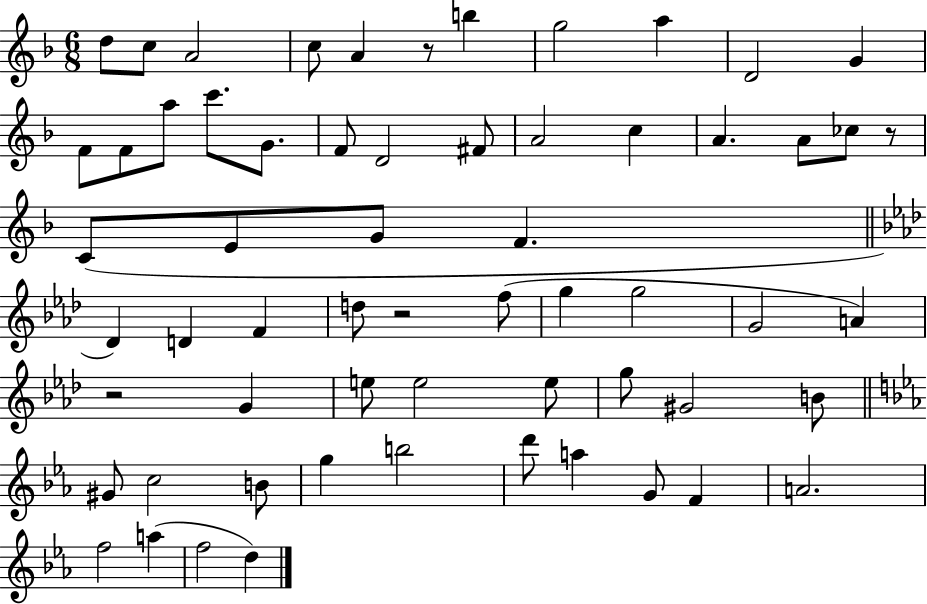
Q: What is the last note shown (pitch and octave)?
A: D5